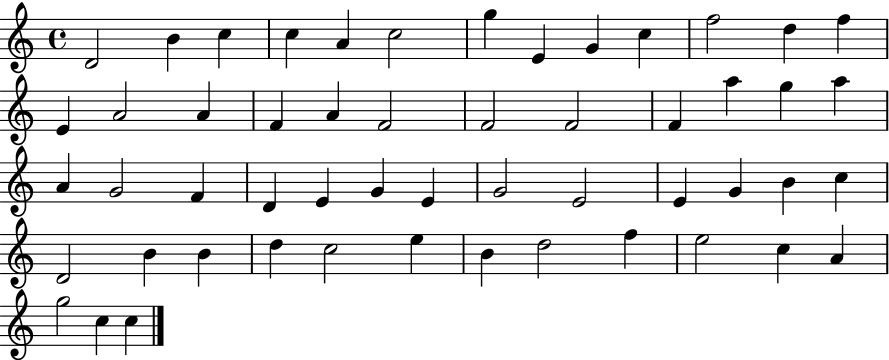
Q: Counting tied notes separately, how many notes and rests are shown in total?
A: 53